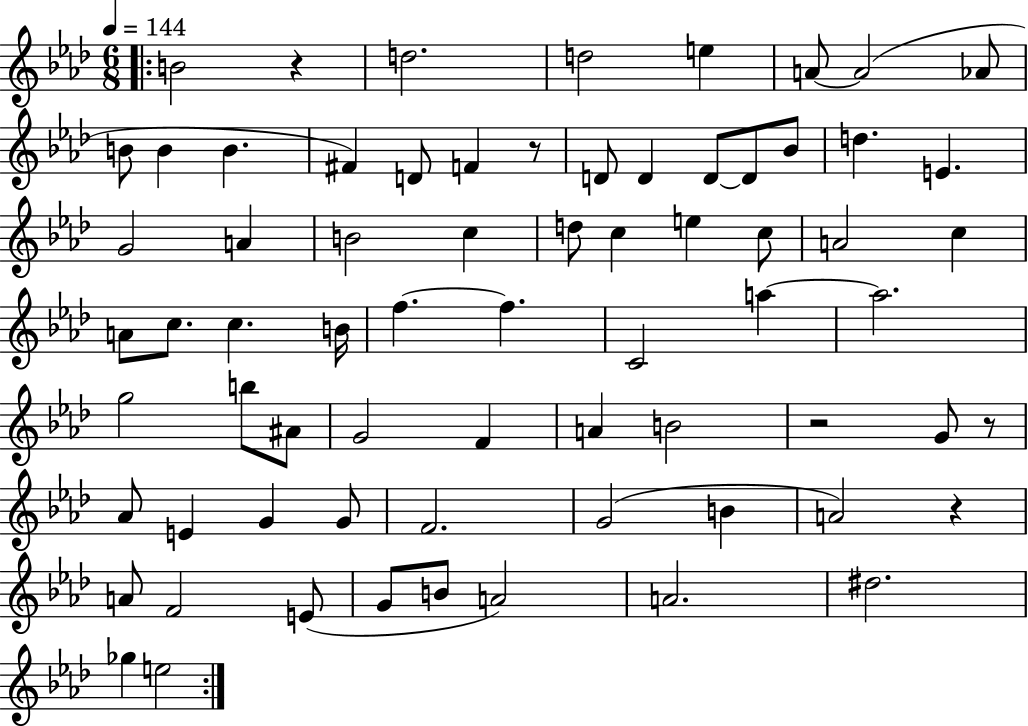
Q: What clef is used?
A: treble